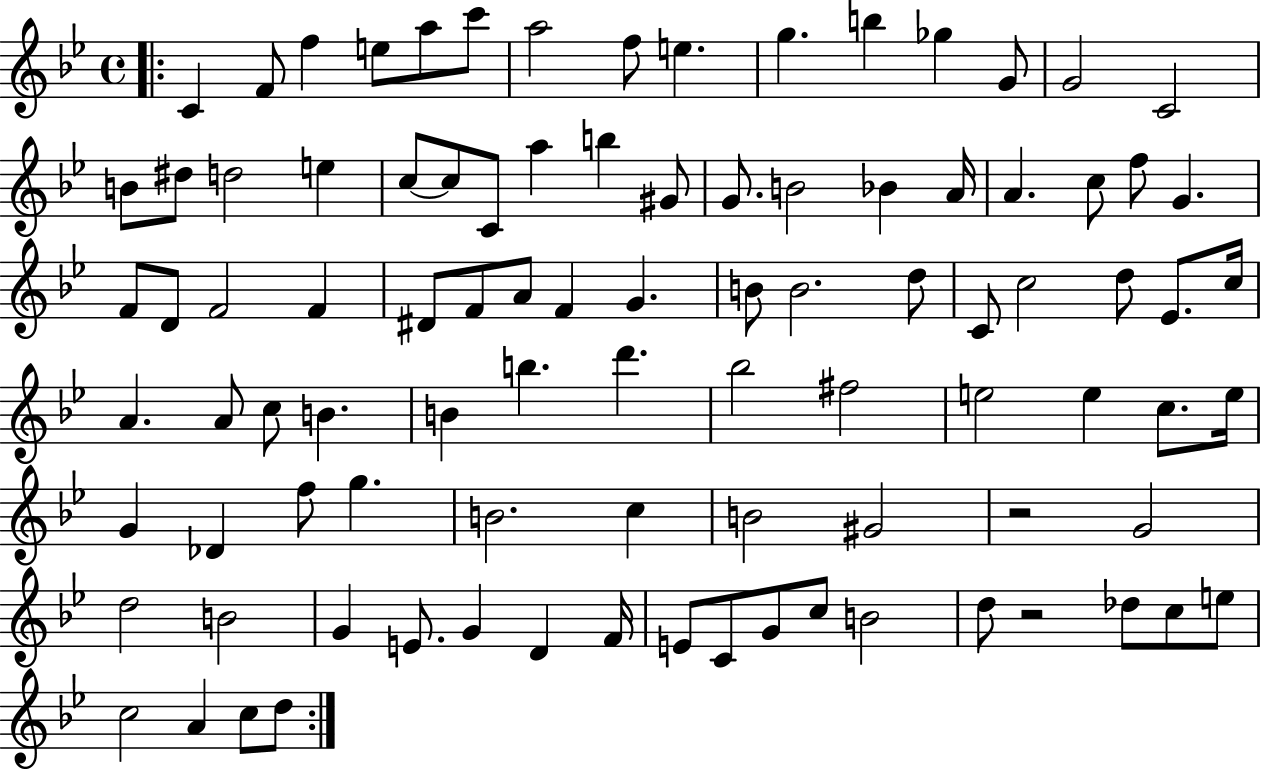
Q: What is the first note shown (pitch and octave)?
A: C4